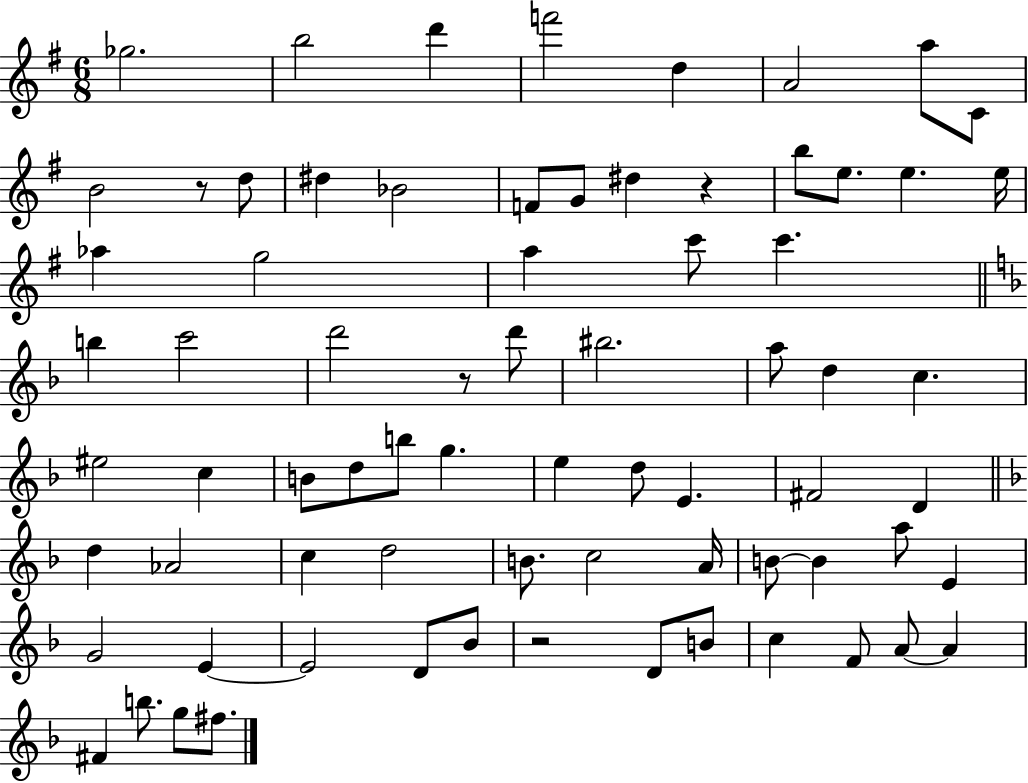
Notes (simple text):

Gb5/h. B5/h D6/q F6/h D5/q A4/h A5/e C4/e B4/h R/e D5/e D#5/q Bb4/h F4/e G4/e D#5/q R/q B5/e E5/e. E5/q. E5/s Ab5/q G5/h A5/q C6/e C6/q. B5/q C6/h D6/h R/e D6/e B#5/h. A5/e D5/q C5/q. E#5/h C5/q B4/e D5/e B5/e G5/q. E5/q D5/e E4/q. F#4/h D4/q D5/q Ab4/h C5/q D5/h B4/e. C5/h A4/s B4/e B4/q A5/e E4/q G4/h E4/q E4/h D4/e Bb4/e R/h D4/e B4/e C5/q F4/e A4/e A4/q F#4/q B5/e. G5/e F#5/e.